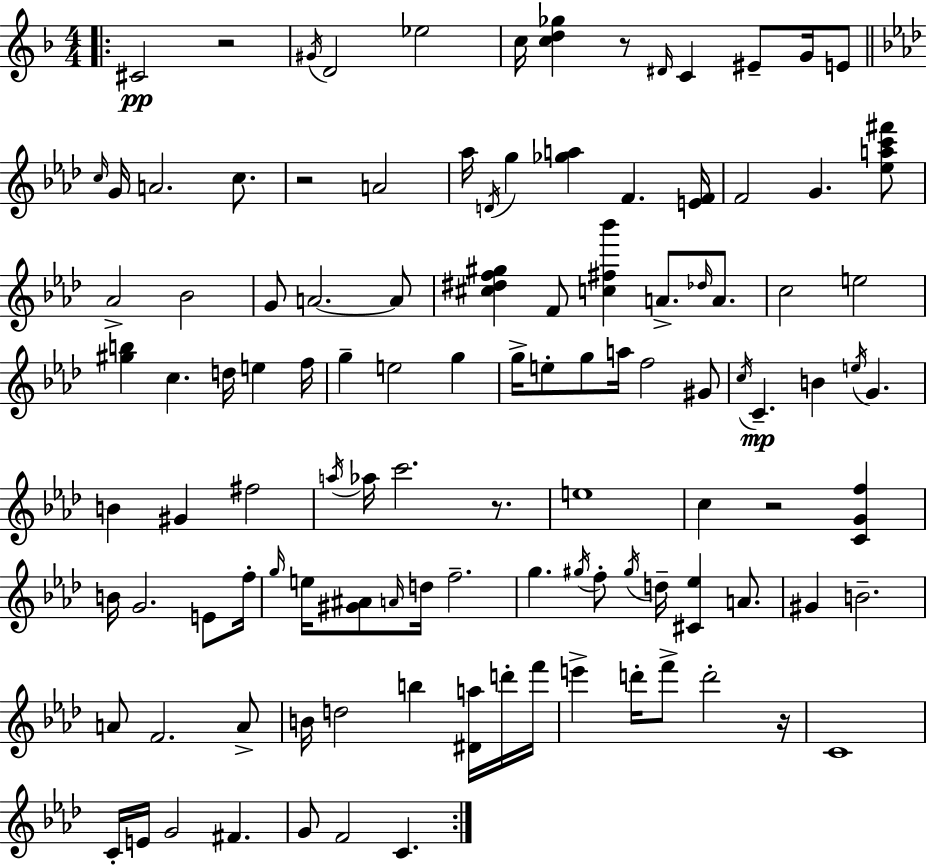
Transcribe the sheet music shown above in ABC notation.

X:1
T:
M:4/4
L:1/8
K:F
|: !pp!^C4 z4 | {/^G/2} D4 _e4 | c/2 [cd_g]2 z {^D/2} C2 !tenuto!^E =G/2 =E ||
K:Ab
{c/2} G/2 =A6 c3/2 | z4 =A4 | a/2 {/=D/2} g2 [_g=a]2 F3 [=EF]/2 | F4 G3 [e=ac'^f'] |
!accent!A4 B4 | G =A6- =A | [^c^df^g]2 F [=c^fb']2 !accent!=A3/2 {_d/2} =A3/2 | c4 =e4 |
[^g=b]2 c3 =d/2 =e2 f/2 | !tenuto!g2 =e4 g2 | !accent!g/2 .=e g =a/2 f4 ^G | {/c/2} !mp!!tenuto!C3 =B2 {/=e/2} G3 |
=B2 ^G2 ^f4 | {/=a/2} _a/2 c'6 z3/2 | =e8 | c2 z4 [CGf]2 |
=B/2 G6 =E .f/2 | {g/2} =e/2 [^G^A] {=A/2} =d/2 !tenuto!f6 | g3 {/^g/2} .f {/^g/2} !tenuto!=d/2 [^Ce]2 =A3/2 | ^G2 !tenuto!=B6 |
=A F6 !accent!=A | =B/2 =d4 =b2 [^D=a]/2 .=d'/2 f'/2 | !accent!=e'2 .=d'/2 !accent!f' .=d'4 z/2 | C8 |
.C/2 =E/2 G4 ^F3 | G F4 C3 :|